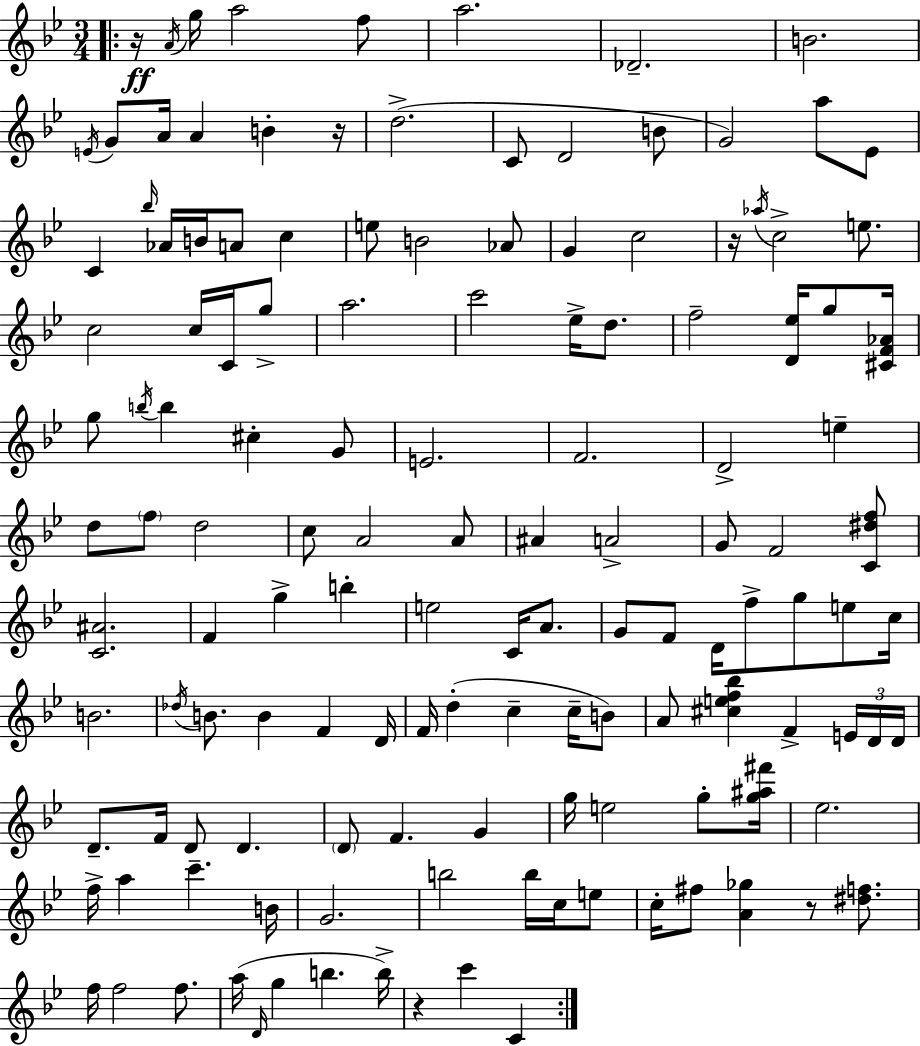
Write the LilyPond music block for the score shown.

{
  \clef treble
  \numericTimeSignature
  \time 3/4
  \key bes \major
  \repeat volta 2 { \bar ".|:" r16\ff \acciaccatura { a'16 } g''16 a''2 f''8 | a''2. | des'2.-- | b'2. | \break \acciaccatura { e'16 } g'8 a'16 a'4 b'4-. r16 | d''2.->( | c'8 d'2 b'8 | g'2) a''8 ees'8 | \break c'4 \grace { bes''16 } aes'16 b'16 a'8 c''4 | e''8 b'2 aes'8 | g'4 c''2 | r16 \acciaccatura { aes''16 } c''2-> e''8. | \break c''2 c''16 c'16 g''8-> | a''2. | c'''2 ees''16-> d''8. | f''2-- <d' ees''>16 g''8 <cis' f' aes'>16 | \break g''8 \acciaccatura { b''16 } b''4 cis''4-. g'8 | e'2. | f'2. | d'2-> e''4-- | \break d''8 \parenthesize f''8 d''2 | c''8 a'2 a'8 | ais'4 a'2-> | g'8 f'2 <c' dis'' f''>8 | \break <c' ais'>2. | f'4 g''4-> b''4-. | e''2 c'16 a'8. | g'8 f'8 d'16 f''8-> g''8 e''8 c''16 | \break b'2. | \acciaccatura { des''16 } b'8. b'4 f'4 d'16 | f'16 d''4-.( c''4-- c''16-- b'8) | a'8 <cis'' e'' f'' bes''>4 f'4-> \tuplet 3/2 { e'16 d'16 d'16 } | \break d'8.-- f'16 d'8 d'4. | \parenthesize d'8 f'4. g'4 | g''16 e''2 g''8-. <g'' ais'' fis'''>16 | ees''2. | \break f''16-> a''4 c'''4.-- b'16 | g'2. | b''2 b''16 c''16 e''8 | c''16-. fis''8 <a' ges''>4 r8 <dis'' f''>8. | \break f''16 f''2 f''8. | a''16( \grace { d'16 } g''4 b''4. b''16->) | r4 c'''4 c'4 | }
}